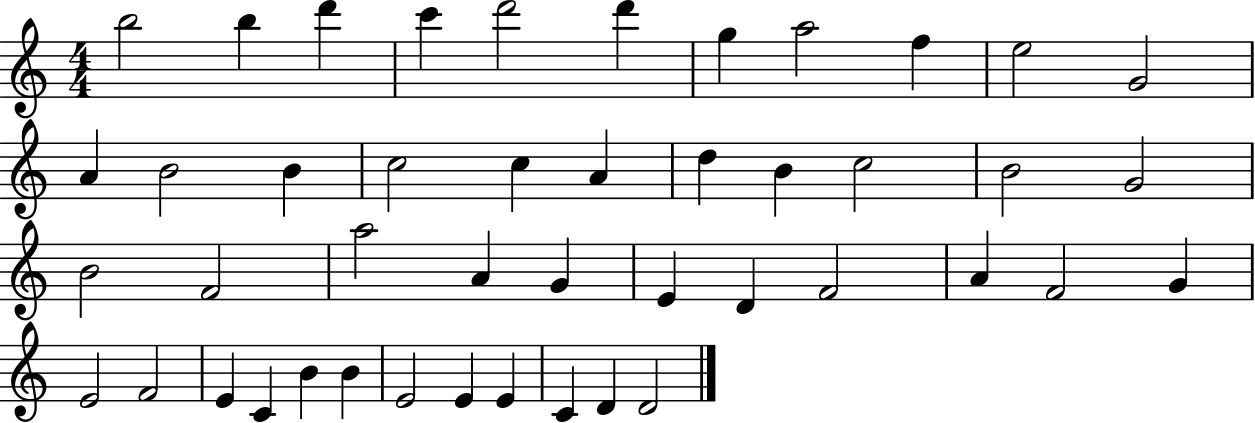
X:1
T:
M:4/4
L:1/8
K:C
b4 b2 d'2 | c'2 d'4 d'2 | g2 a4 f2 | e4 G4 |
A2 B4 B2 | c4 c2 A2 | d2 B2 c4 | B4 G4 |
B4 F4 | a4 A2 G2 | E2 D2 F4 | A2 F4 G2 |
E4 F4 | E2 C2 B2 B2 | E4 E2 E2 | C2 D2 D4 |]